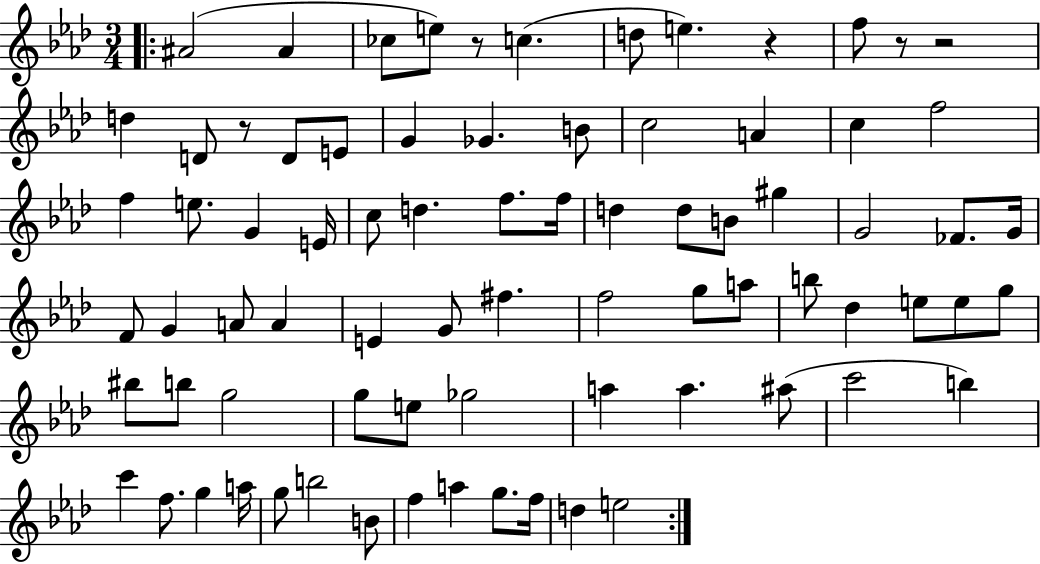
A#4/h A#4/q Cb5/e E5/e R/e C5/q. D5/e E5/q. R/q F5/e R/e R/h D5/q D4/e R/e D4/e E4/e G4/q Gb4/q. B4/e C5/h A4/q C5/q F5/h F5/q E5/e. G4/q E4/s C5/e D5/q. F5/e. F5/s D5/q D5/e B4/e G#5/q G4/h Fb4/e. G4/s F4/e G4/q A4/e A4/q E4/q G4/e F#5/q. F5/h G5/e A5/e B5/e Db5/q E5/e E5/e G5/e B#5/e B5/e G5/h G5/e E5/e Gb5/h A5/q A5/q. A#5/e C6/h B5/q C6/q F5/e. G5/q A5/s G5/e B5/h B4/e F5/q A5/q G5/e. F5/s D5/q E5/h